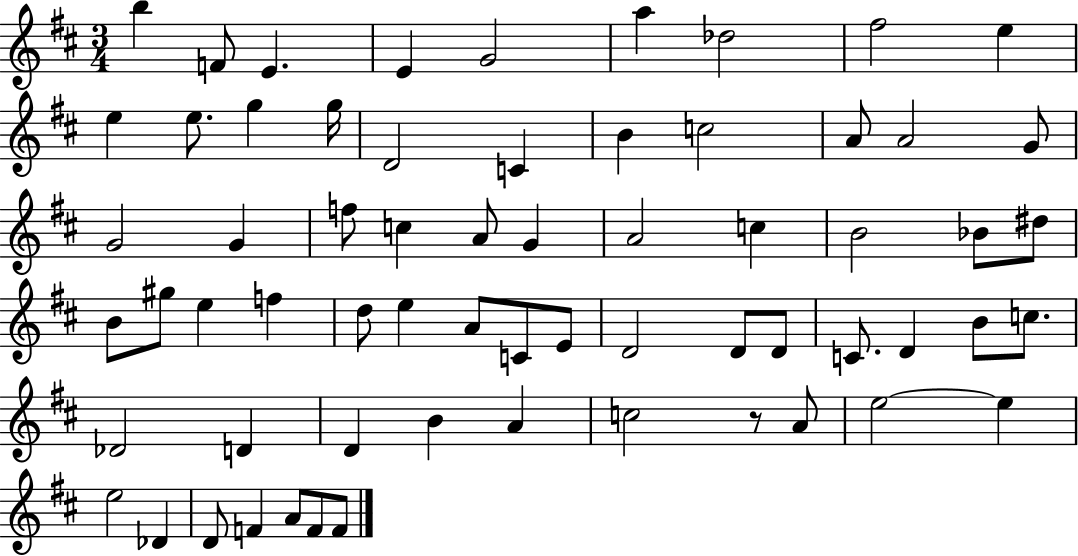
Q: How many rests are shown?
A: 1